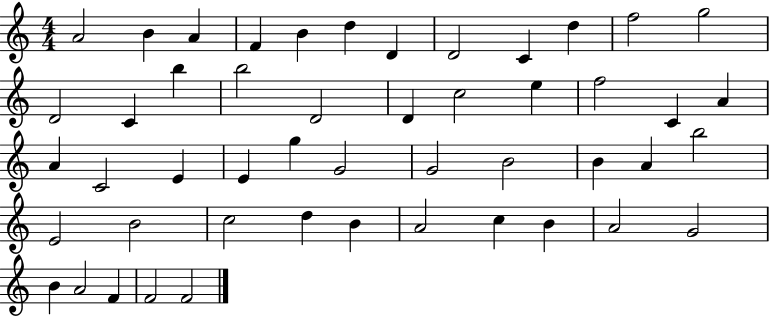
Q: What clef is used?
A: treble